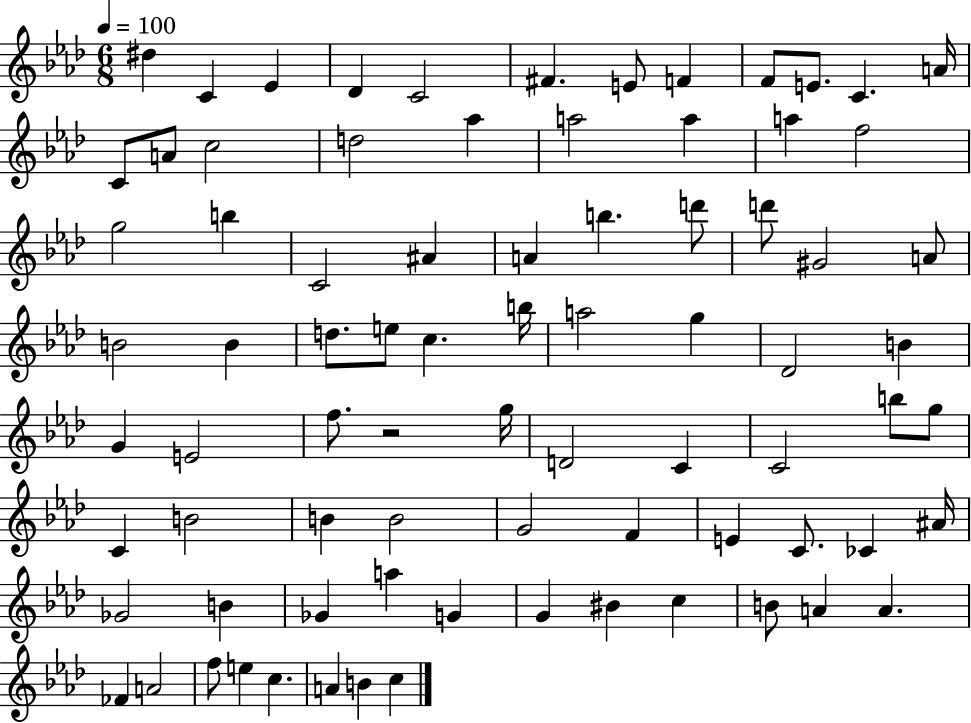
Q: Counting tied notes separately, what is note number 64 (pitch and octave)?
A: A5